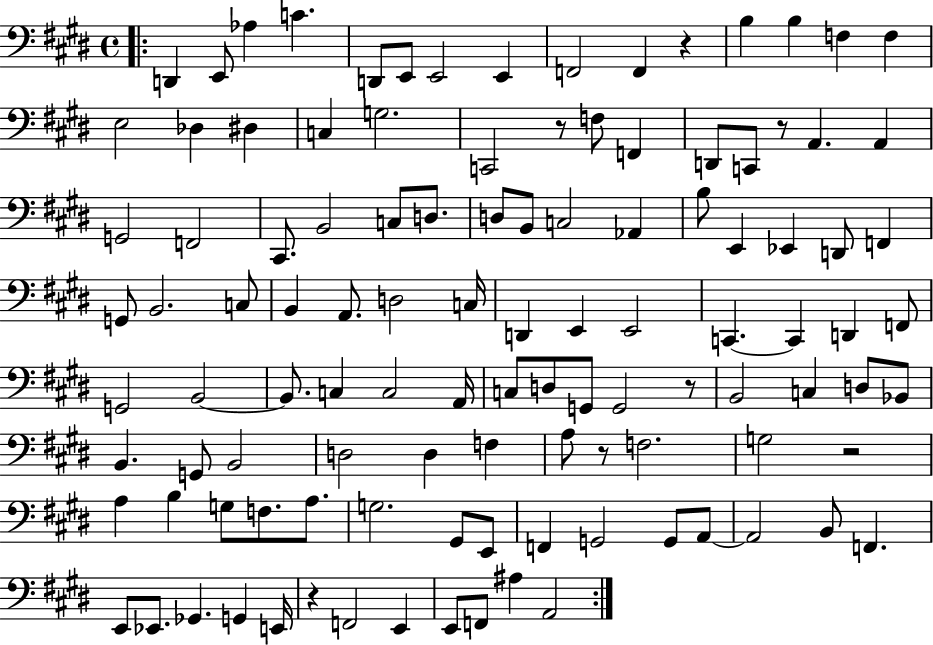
D2/q E2/e Ab3/q C4/q. D2/e E2/e E2/h E2/q F2/h F2/q R/q B3/q B3/q F3/q F3/q E3/h Db3/q D#3/q C3/q G3/h. C2/h R/e F3/e F2/q D2/e C2/e R/e A2/q. A2/q G2/h F2/h C#2/e. B2/h C3/e D3/e. D3/e B2/e C3/h Ab2/q B3/e E2/q Eb2/q D2/e F2/q G2/e B2/h. C3/e B2/q A2/e. D3/h C3/s D2/q E2/q E2/h C2/q. C2/q D2/q F2/e G2/h B2/h B2/e. C3/q C3/h A2/s C3/e D3/e G2/e G2/h R/e B2/h C3/q D3/e Bb2/e B2/q. G2/e B2/h D3/h D3/q F3/q A3/e R/e F3/h. G3/h R/h A3/q B3/q G3/e F3/e. A3/e. G3/h. G#2/e E2/e F2/q G2/h G2/e A2/e A2/h B2/e F2/q. E2/e Eb2/e. Gb2/q. G2/q E2/s R/q F2/h E2/q E2/e F2/e A#3/q A2/h